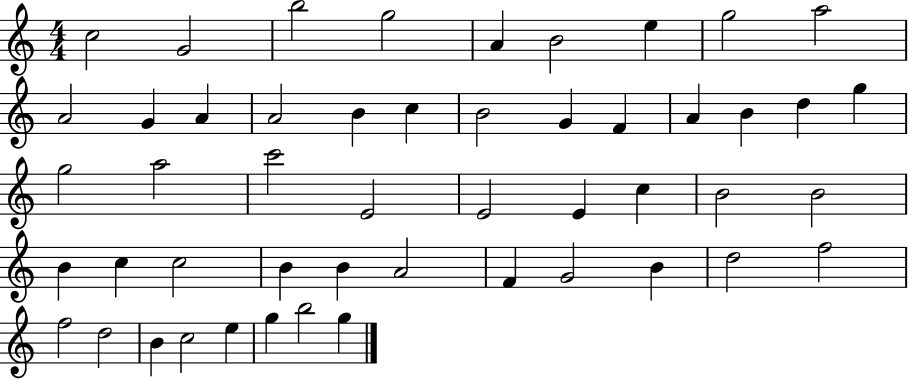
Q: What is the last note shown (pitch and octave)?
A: G5